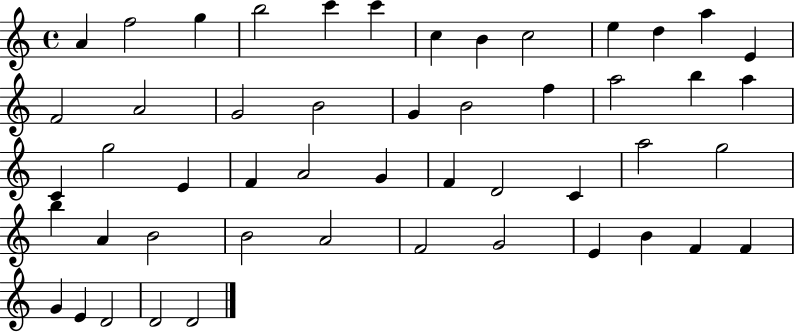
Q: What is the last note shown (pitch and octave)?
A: D4